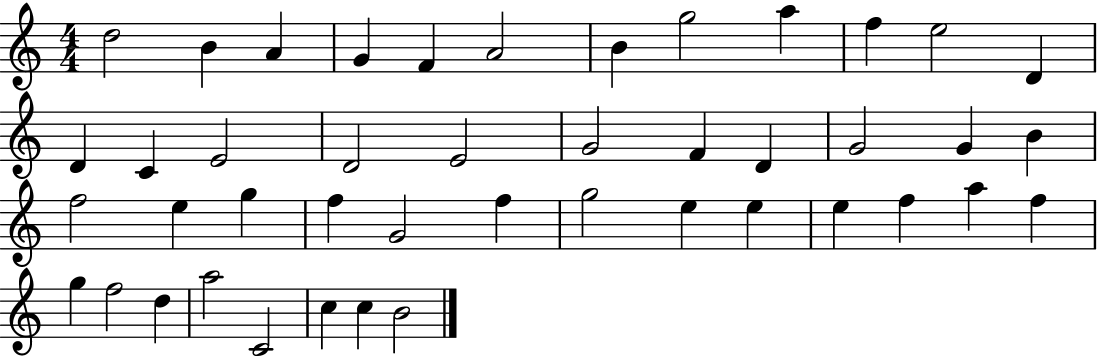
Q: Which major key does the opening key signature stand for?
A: C major